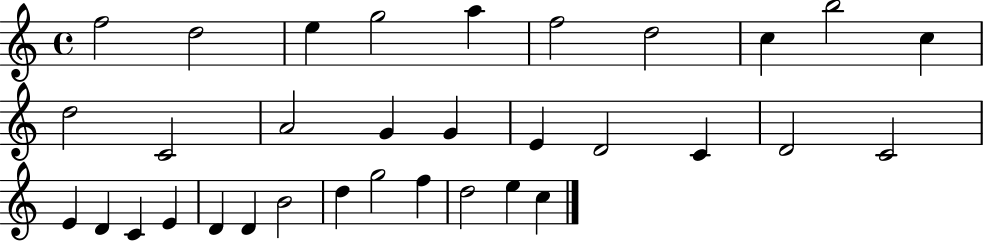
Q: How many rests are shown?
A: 0